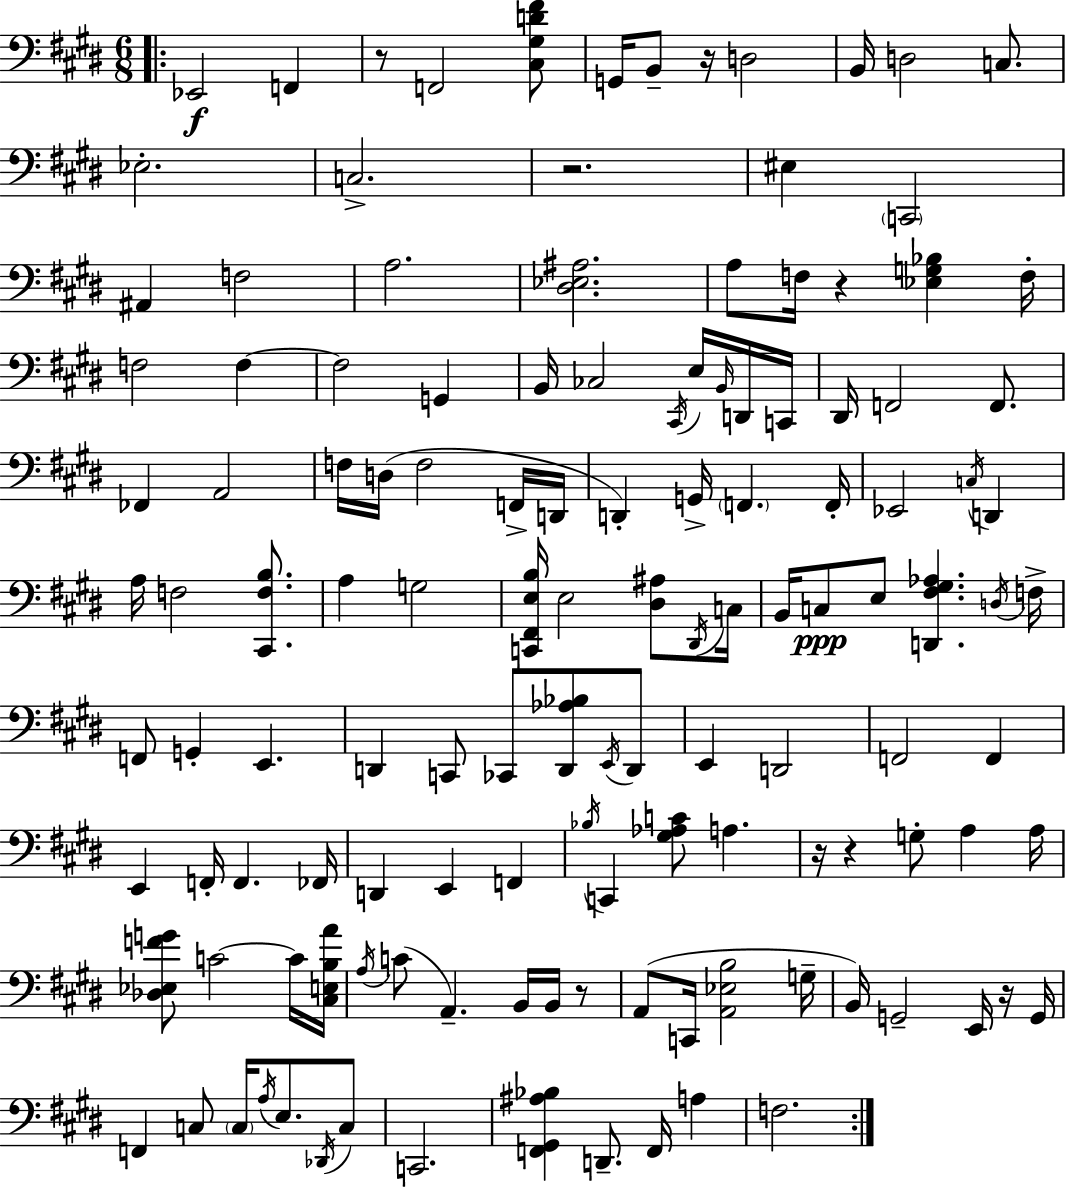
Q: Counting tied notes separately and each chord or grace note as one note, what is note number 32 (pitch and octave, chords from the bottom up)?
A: D2